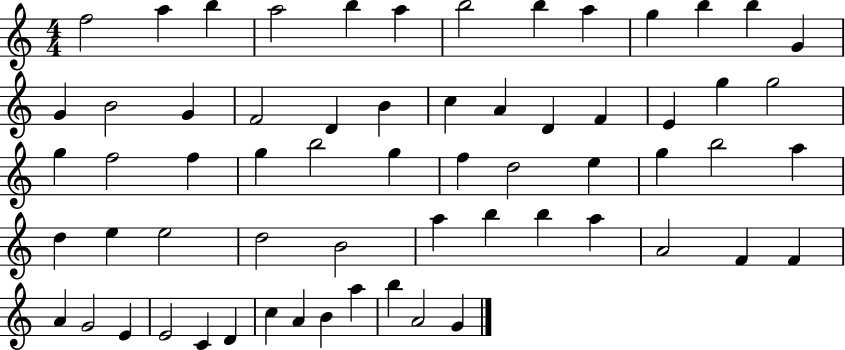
F5/h A5/q B5/q A5/h B5/q A5/q B5/h B5/q A5/q G5/q B5/q B5/q G4/q G4/q B4/h G4/q F4/h D4/q B4/q C5/q A4/q D4/q F4/q E4/q G5/q G5/h G5/q F5/h F5/q G5/q B5/h G5/q F5/q D5/h E5/q G5/q B5/h A5/q D5/q E5/q E5/h D5/h B4/h A5/q B5/q B5/q A5/q A4/h F4/q F4/q A4/q G4/h E4/q E4/h C4/q D4/q C5/q A4/q B4/q A5/q B5/q A4/h G4/q